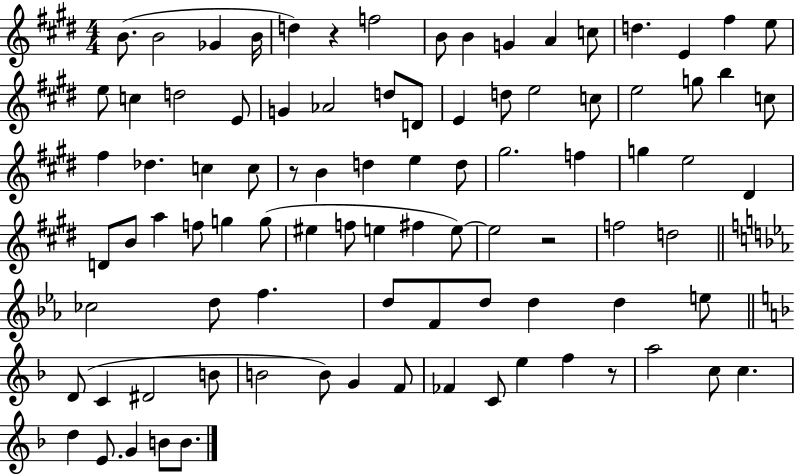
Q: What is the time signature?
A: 4/4